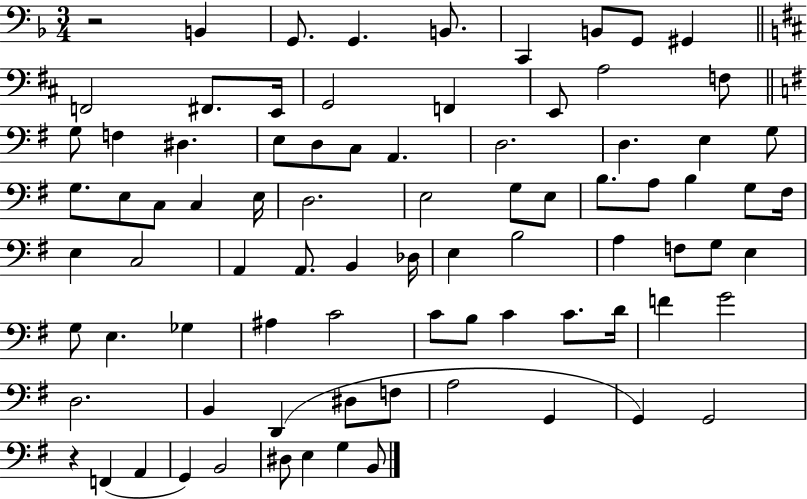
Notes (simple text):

R/h B2/q G2/e. G2/q. B2/e. C2/q B2/e G2/e G#2/q F2/h F#2/e. E2/s G2/h F2/q E2/e A3/h F3/e G3/e F3/q D#3/q. E3/e D3/e C3/e A2/q. D3/h. D3/q. E3/q G3/e G3/e. E3/e C3/e C3/q E3/s D3/h. E3/h G3/e E3/e B3/e. A3/e B3/q G3/e F#3/s E3/q C3/h A2/q A2/e. B2/q Db3/s E3/q B3/h A3/q F3/e G3/e E3/q G3/e E3/q. Gb3/q A#3/q C4/h C4/e B3/e C4/q C4/e. D4/s F4/q G4/h D3/h. B2/q D2/q D#3/e F3/e A3/h G2/q G2/q G2/h R/q F2/q A2/q G2/q B2/h D#3/e E3/q G3/q B2/e